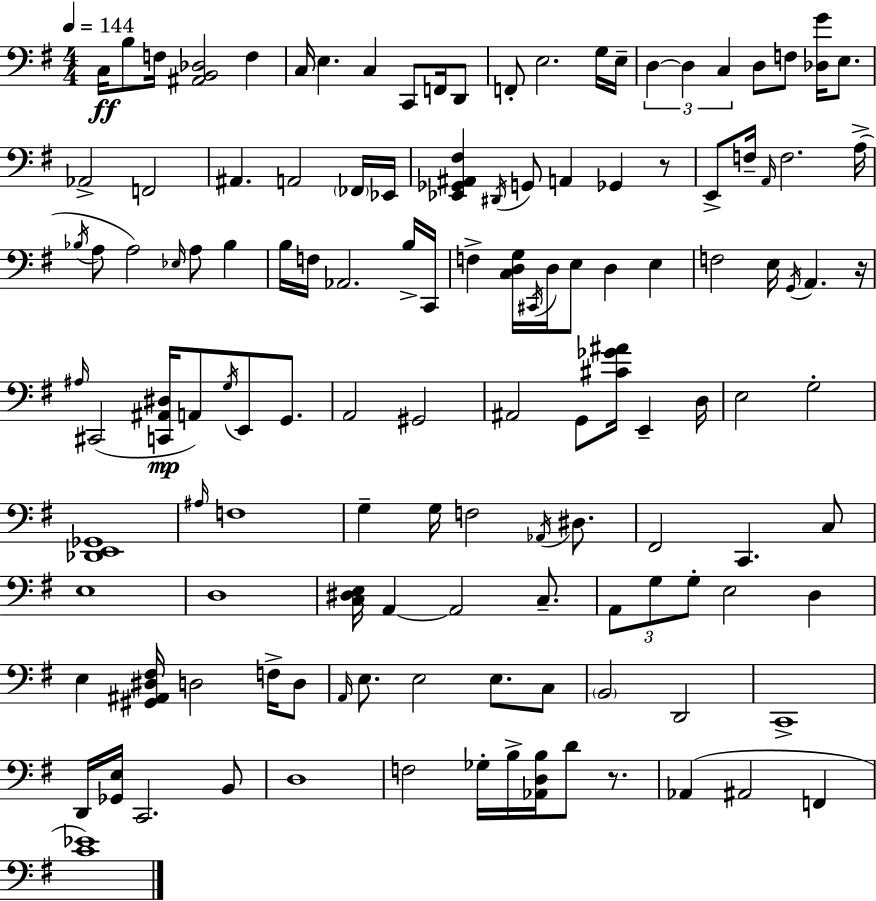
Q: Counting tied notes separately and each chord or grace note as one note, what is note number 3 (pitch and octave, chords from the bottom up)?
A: F3